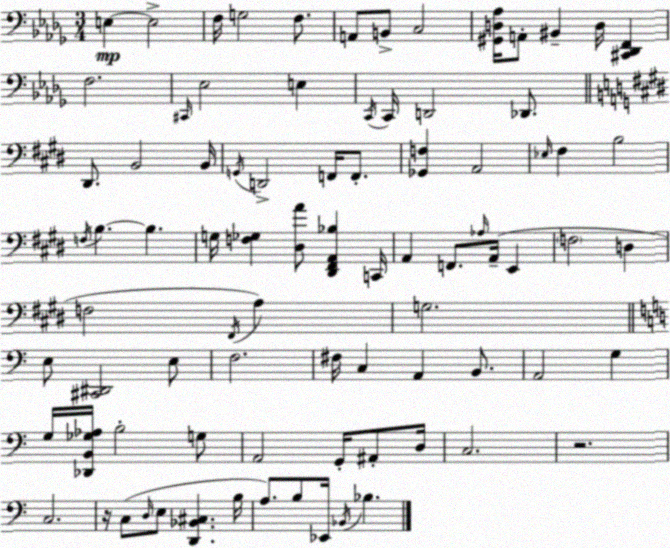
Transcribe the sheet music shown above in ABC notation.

X:1
T:
M:3/4
L:1/8
K:Bbm clef=bass
!mp!=E,2- !accent!=E,4 | F,/2 =G,4 F,3/2 | =A,, !accent!=B,, C,4 | [^G,,=D,A,]/2 .=A,, !tenuto!^B,,2 =D,/2 [^C,,_D,,F,,]2 |
F,6 | {^C,,/2} E,4 =E,2 | {/C,,/2} C,,/2 =D,,4 _D,,3/2 ||
K:E clef=bass
D,,3/2 B,,4 B,,/2 | {/=G,,/2} !accent!=D,,4 =F,,/2 .=F,,3/2 | [_G,,=F,]2 A,,4 | {_E,/2} F,2 B,4 |
{/=F,/2} B,3- B,3 | =G,/2 [=F,_G,]2 [D,A] [D,,^F,,A,,_B,]2 =C,,/2 | A,,2 =F,,3/2 {_A,/2} (!tenuto!=A,,/2 E,,2 | =F,4 =D,2 |
=F,4 {/^F,,/2} A,2) | =G,6 ||
K:C clef=bass
E, [^C,,^D,,]4 E, | F,6 | ^F,/2 C,2 A,,2 B,,3/2 | A,,4 G,2 |
G,/2 [_D,,B,,_G,_A,]/2 .B,4 =G, | A,,4 .G,,/2 .^A,, D,/2 | C,6 | z6 |
C,6 | z/2 (C, {D,/2} E, [D,,_B,,^C,]3 =B,/2 | A,3/2) B, _E,,/2 {/_B,,/2} _B,3 |]